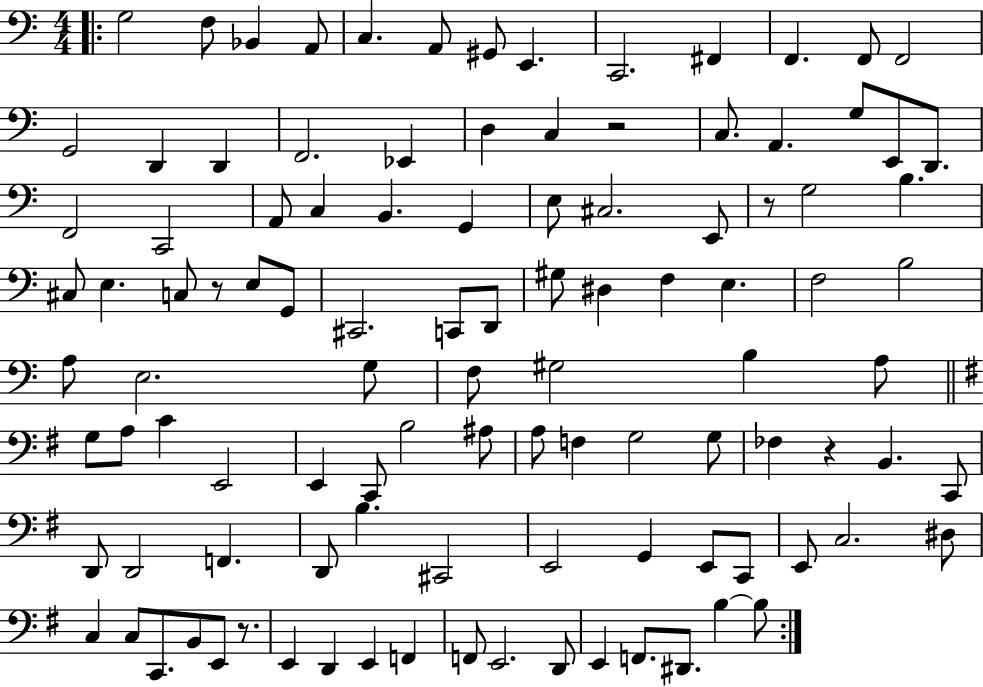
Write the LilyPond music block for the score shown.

{
  \clef bass
  \numericTimeSignature
  \time 4/4
  \key c \major
  \repeat volta 2 { \bar ".|:" g2 f8 bes,4 a,8 | c4. a,8 gis,8 e,4. | c,2. fis,4 | f,4. f,8 f,2 | \break g,2 d,4 d,4 | f,2. ees,4 | d4 c4 r2 | c8. a,4. g8 e,8 d,8. | \break f,2 c,2 | a,8 c4 b,4. g,4 | e8 cis2. e,8 | r8 g2 b4. | \break cis8 e4. c8 r8 e8 g,8 | cis,2. c,8 d,8 | gis8 dis4 f4 e4. | f2 b2 | \break a8 e2. g8 | f8 gis2 b4 a8 | \bar "||" \break \key g \major g8 a8 c'4 e,2 | e,4 c,8 b2 ais8 | a8 f4 g2 g8 | fes4 r4 b,4. c,8 | \break d,8 d,2 f,4. | d,8 b4. cis,2 | e,2 g,4 e,8 c,8 | e,8 c2. dis8 | \break c4 c8 c,8. b,8 e,8 r8. | e,4 d,4 e,4 f,4 | f,8 e,2. d,8 | e,4 f,8. dis,8. b4~ b8 | \break }
}